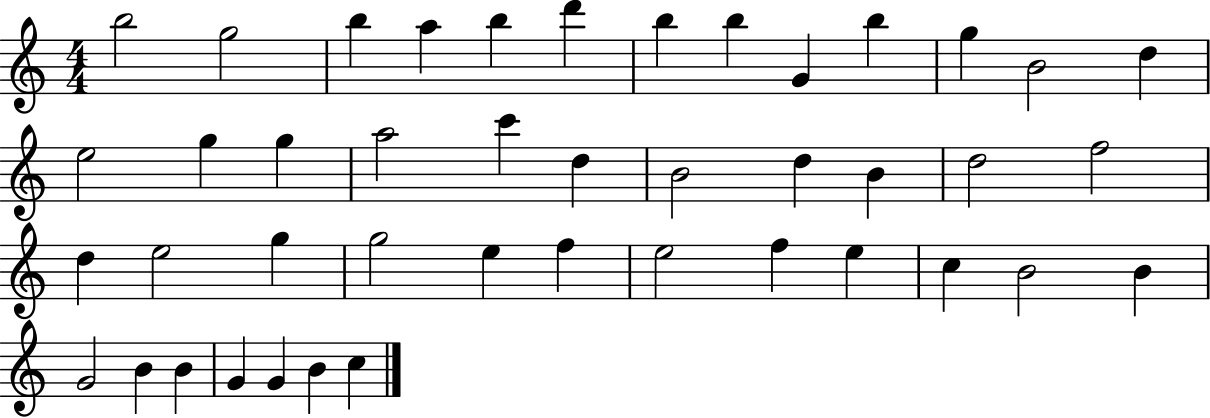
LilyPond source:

{
  \clef treble
  \numericTimeSignature
  \time 4/4
  \key c \major
  b''2 g''2 | b''4 a''4 b''4 d'''4 | b''4 b''4 g'4 b''4 | g''4 b'2 d''4 | \break e''2 g''4 g''4 | a''2 c'''4 d''4 | b'2 d''4 b'4 | d''2 f''2 | \break d''4 e''2 g''4 | g''2 e''4 f''4 | e''2 f''4 e''4 | c''4 b'2 b'4 | \break g'2 b'4 b'4 | g'4 g'4 b'4 c''4 | \bar "|."
}